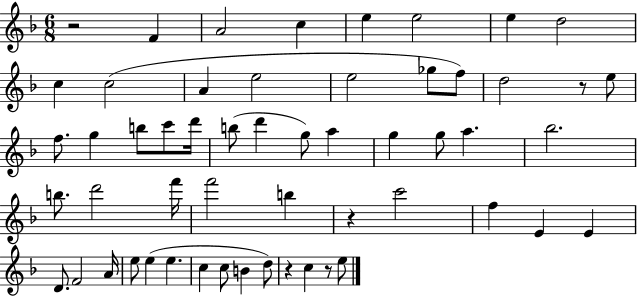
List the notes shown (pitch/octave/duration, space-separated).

R/h F4/q A4/h C5/q E5/q E5/h E5/q D5/h C5/q C5/h A4/q E5/h E5/h Gb5/e F5/e D5/h R/e E5/e F5/e. G5/q B5/e C6/e D6/s B5/e D6/q G5/e A5/q G5/q G5/e A5/q. Bb5/h. B5/e. D6/h F6/s F6/h B5/q R/q C6/h F5/q E4/q E4/q D4/e. F4/h A4/s E5/e E5/q E5/q. C5/q C5/e B4/q D5/e R/q C5/q R/e E5/e